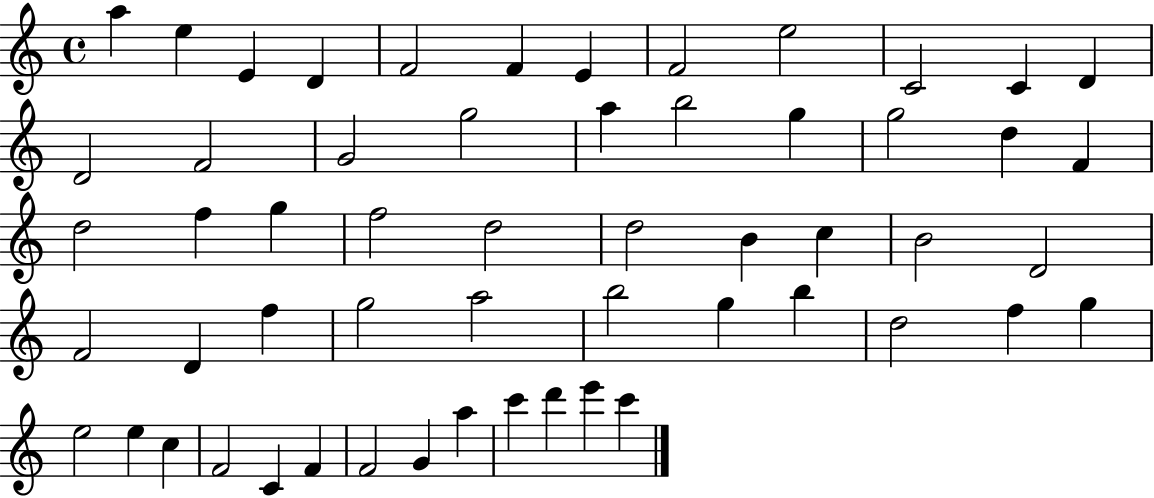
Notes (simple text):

A5/q E5/q E4/q D4/q F4/h F4/q E4/q F4/h E5/h C4/h C4/q D4/q D4/h F4/h G4/h G5/h A5/q B5/h G5/q G5/h D5/q F4/q D5/h F5/q G5/q F5/h D5/h D5/h B4/q C5/q B4/h D4/h F4/h D4/q F5/q G5/h A5/h B5/h G5/q B5/q D5/h F5/q G5/q E5/h E5/q C5/q F4/h C4/q F4/q F4/h G4/q A5/q C6/q D6/q E6/q C6/q